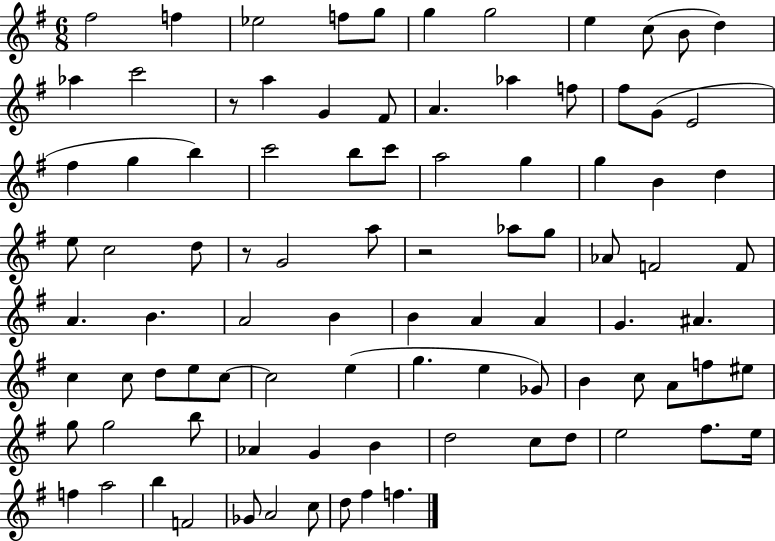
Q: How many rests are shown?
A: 3